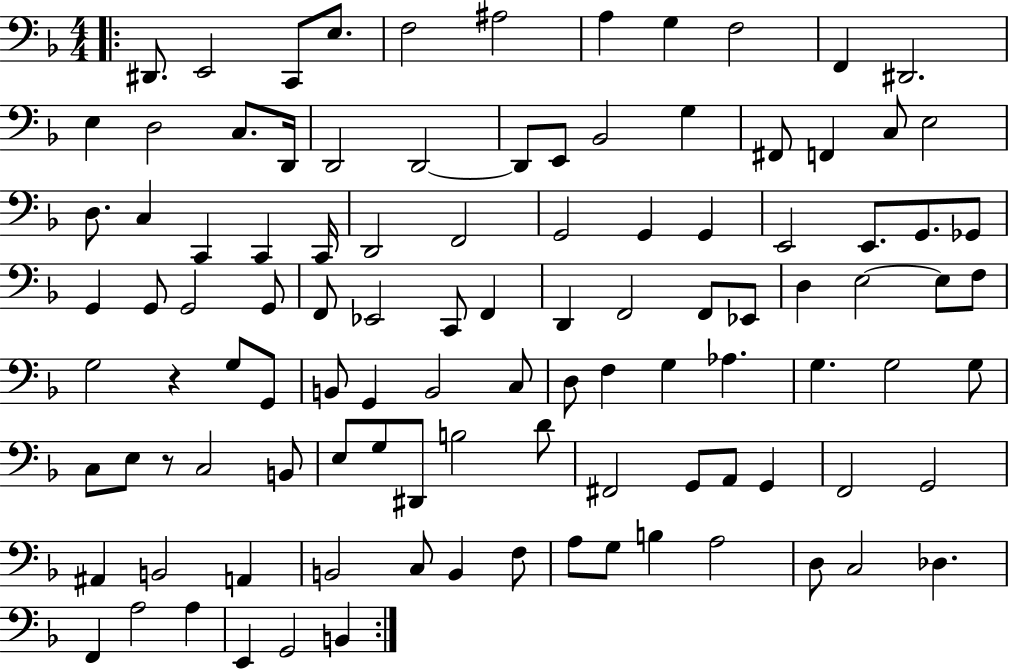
D#2/e. E2/h C2/e E3/e. F3/h A#3/h A3/q G3/q F3/h F2/q D#2/h. E3/q D3/h C3/e. D2/s D2/h D2/h D2/e E2/e Bb2/h G3/q F#2/e F2/q C3/e E3/h D3/e. C3/q C2/q C2/q C2/s D2/h F2/h G2/h G2/q G2/q E2/h E2/e. G2/e. Gb2/e G2/q G2/e G2/h G2/e F2/e Eb2/h C2/e F2/q D2/q F2/h F2/e Eb2/e D3/q E3/h E3/e F3/e G3/h R/q G3/e G2/e B2/e G2/q B2/h C3/e D3/e F3/q G3/q Ab3/q. G3/q. G3/h G3/e C3/e E3/e R/e C3/h B2/e E3/e G3/e D#2/e B3/h D4/e F#2/h G2/e A2/e G2/q F2/h G2/h A#2/q B2/h A2/q B2/h C3/e B2/q F3/e A3/e G3/e B3/q A3/h D3/e C3/h Db3/q. F2/q A3/h A3/q E2/q G2/h B2/q